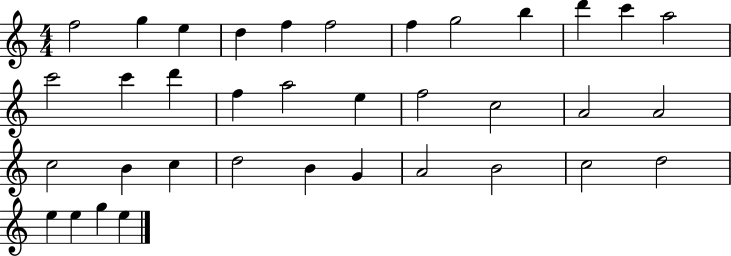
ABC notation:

X:1
T:
M:4/4
L:1/8
K:C
f4 g2 e2 | d2 f2 f4 | f2 g4 b2 | d'2 c'2 a4 |
c'4 c'2 d'2 | f2 a4 e2 | f4 c4 | A4 A4 |
c4 B2 c2 | d4 B2 G2 | A4 B4 | c4 d4 |
e2 e2 g2 e2 |]